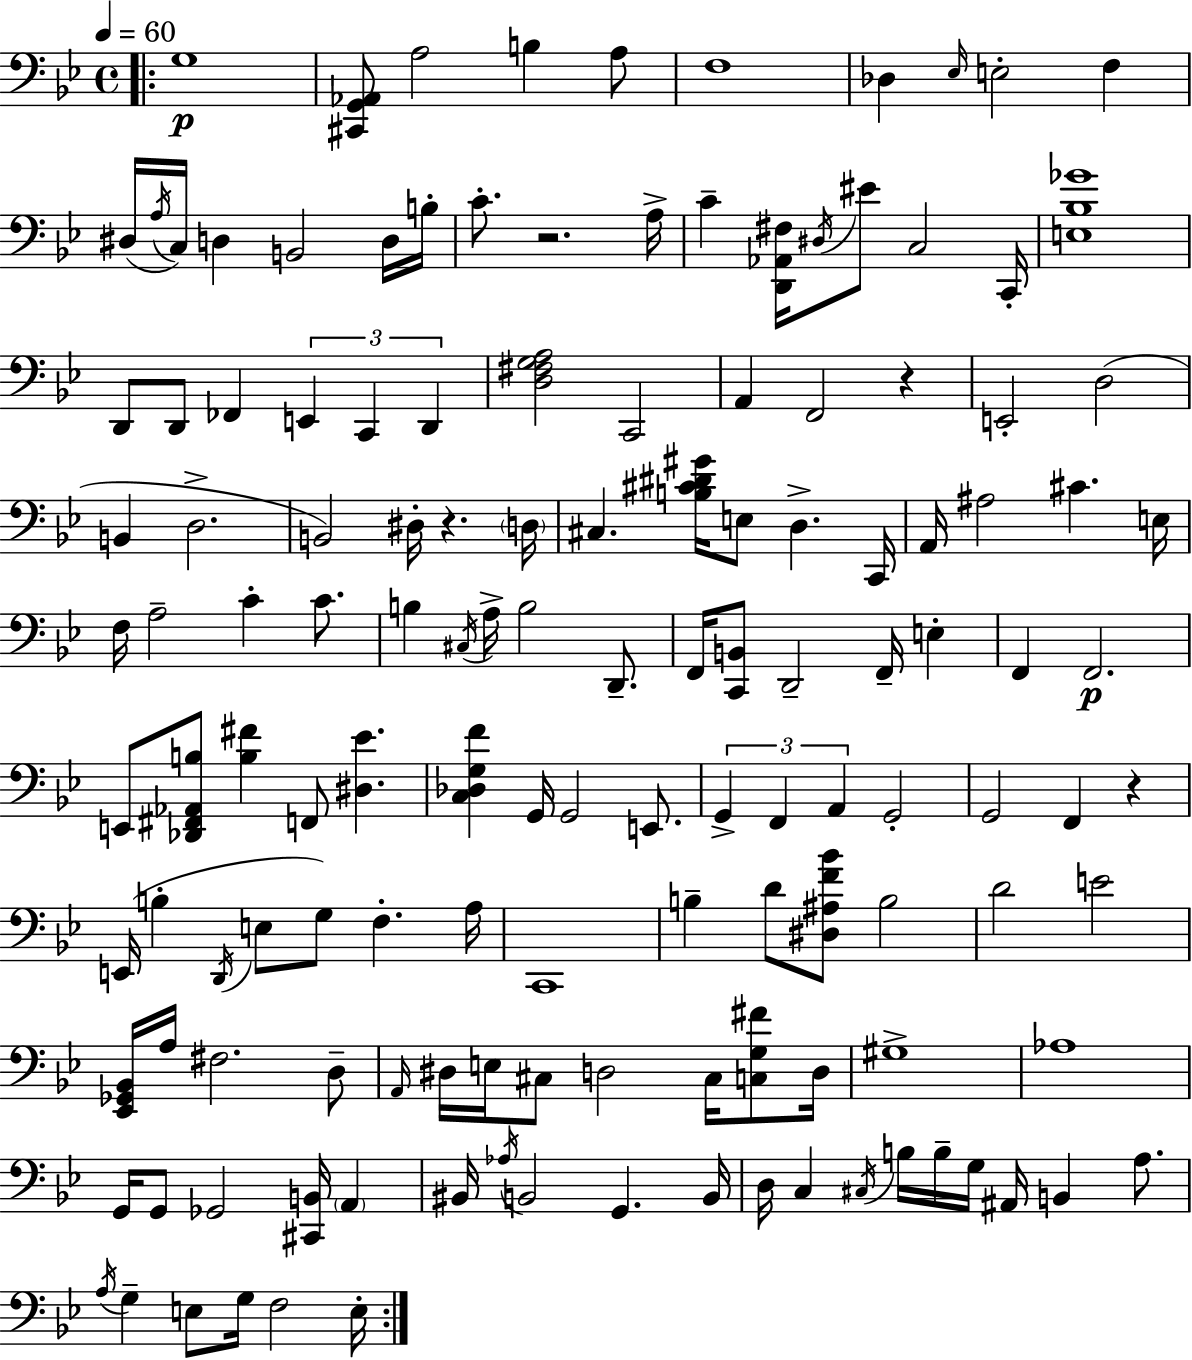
{
  \clef bass
  \time 4/4
  \defaultTimeSignature
  \key bes \major
  \tempo 4 = 60
  \repeat volta 2 { \bar ".|:" g1\p | <cis, g, aes,>8 a2 b4 a8 | f1 | des4 \grace { ees16 } e2-. f4 | \break dis16( \acciaccatura { a16 } c16) d4 b,2 d16 b16-. | c'8.-. r2. a16-> | c'4-- <d, aes, fis>16 \acciaccatura { dis16 } eis'8 c2 c,16-. | <e bes ges'>1 | \break d,8 d,8 fes,4 \tuplet 3/2 { e,4 c,4 d,4 } | <d fis g a>2 c,2 | a,4 f,2 r4 | e,2-. d2( | \break b,4 d2.-> | b,2) dis16-. r4. \parenthesize d16 | cis4. <b cis' dis' gis'>16 e8 d4.-> c,16 | a,16 ais2 cis'4. e16 | \break f16 a2-- c'4-. c'8. | b4 \acciaccatura { cis16 } a16-> b2 d,8.-- | f,16 <c, b,>8 d,2-- f,16-- e4-. | f,4 f,2.\p | \break e,8 <des, fis, aes, b>8 <b fis'>4 f,8 <dis ees'>4. | <c des g f'>4 g,16 g,2 e,8. | \tuplet 3/2 { g,4-> f,4 a,4 } g,2-. | g,2 f,4 r4 | \break e,16( b4-. \acciaccatura { d,16 } e8 g8) f4.-. a16 | c,1 | b4-- d'8 <dis ais f' bes'>8 b2 | d'2 e'2 | \break <ees, ges, bes,>16 a16 fis2. d8-- | \grace { a,16 } dis16 e16 cis8 d2 cis16 <c g fis'>8 d16 | gis1-> | aes1 | \break g,16 g,8 ges,2 <cis, b,>16 \parenthesize a,4 | bis,16 \acciaccatura { aes16 } b,2 g,4. b,16 | d16 c4 \acciaccatura { cis16 } b16 b16-- g16 ais,16 b,4 a8. | \acciaccatura { a16 } g4-- e8 g16 f2 e16-. | \break }
}